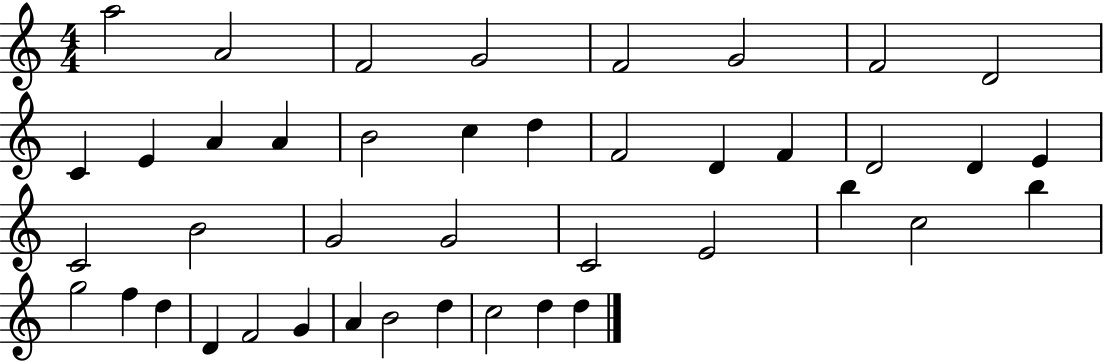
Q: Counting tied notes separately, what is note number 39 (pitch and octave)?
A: D5